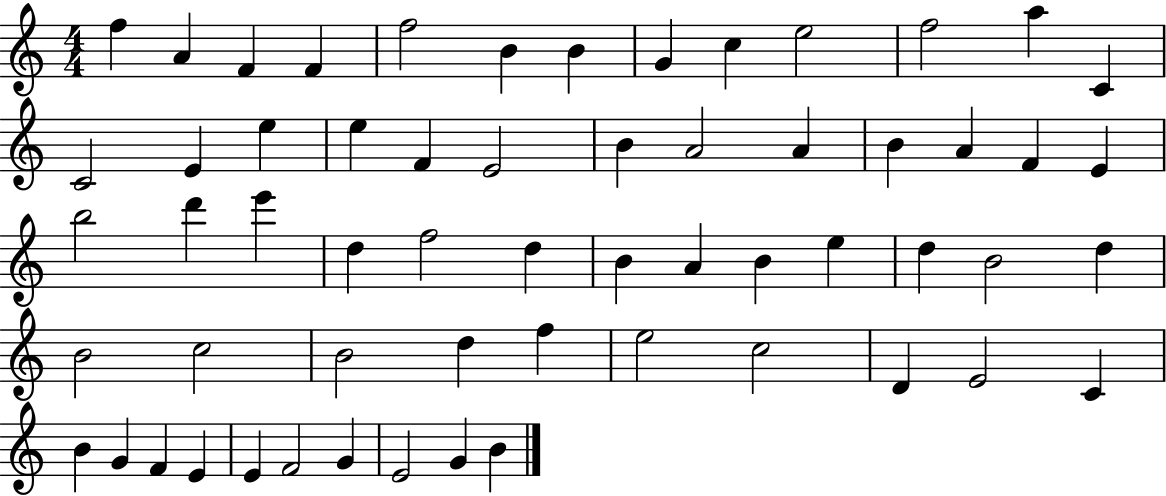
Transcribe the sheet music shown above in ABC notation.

X:1
T:
M:4/4
L:1/8
K:C
f2 A2 F2 F2 | f4 B2 B2 | G2 c2 e4 | f4 a2 C2 |
C4 E2 e2 | e2 F2 E4 | B2 A4 A2 | B2 A2 F2 E2 |
b4 d'2 e'2 | d2 f4 d2 | B2 A2 B2 e2 | d2 B4 d2 |
B4 c4 | B4 d2 f2 | e4 c4 | D2 E4 C2 |
B2 G2 F2 E2 | E2 F4 G2 | E4 G2 B2 |]